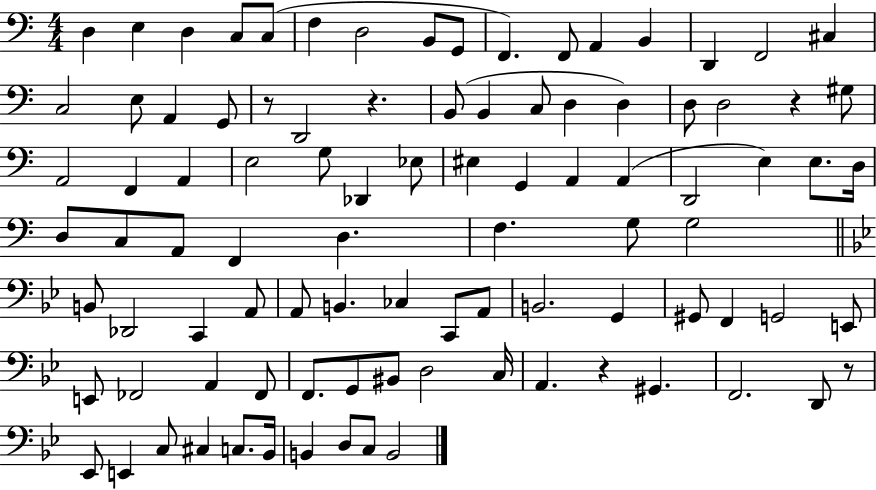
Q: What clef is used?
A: bass